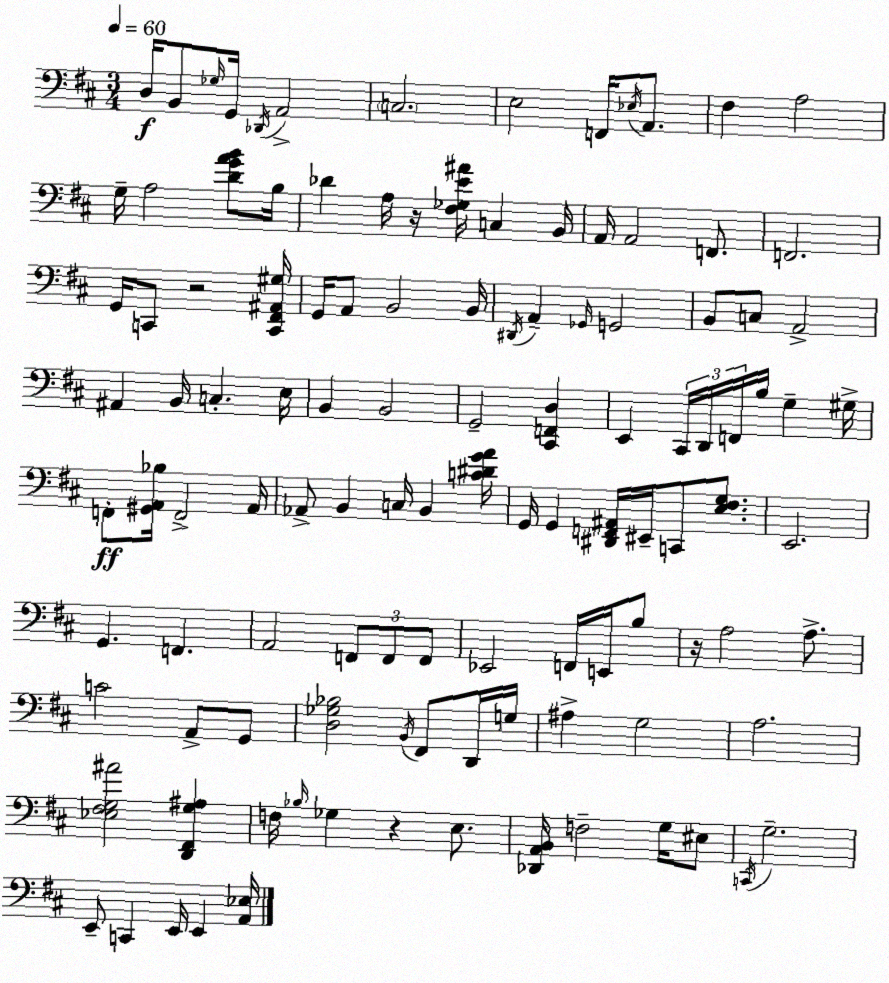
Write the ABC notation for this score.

X:1
T:
M:3/4
L:1/8
Q:1/4=60
K:D clef=bass
!f!D,/2 B,, {_G,/2} =G,,/2 {/_D,,/2} !accent!A,,4 | =C,6 | E,4 =F,,/2 {/_E,/2} A,,3/2 | F,2 A,4 |
!tenuto!G,/2 A,4 [DGAB] B,/2 | _D2 A,/2 z/2 [F,_G,E^A]/2 =C,2 B,,/2 | A,,/2 A,,4 =F,,3/2 | =F,,6 |
G,,/2 =C,, z4 [=C,,F,,^A,,^G,]/2 | G,,/2 A,, B,,4 B,,/2 | {/^D,,/2} !tenuto!A,,2 {_G,,/2} =G,,4 | B,, =C, !accent!A,,4 |
^A,,2 B,,/2 .=C,3 E,/2 | B,,2 B,,4 | !tenuto!G,,4 [C,,=F,,D,]2 | E,,2 (3C,,/2 D,,/2 =F,,/2 B,/2 !tenuto!G,2 !accent!^G,/2 |
!ff!.=F,, [^G,,A,,_B,]/2 !accent!=F,,4 A,,/2 | !accent!_A,, B,,2 =C,/2 B,,2 [=C^DG=A]/2 | G,,/2 G,,2 [^D,,=F,,^A,,]/2 !tenuto!^E,,/2 =C,, [=E,^F,G,]3/2 | E,,6 |
G,,3 =F,,3 | A,,4 (3=F,, =F,, =F,, | _E,,4 =F,,/2 =E,,/2 B, | z/2 A,4 !accent!A,3/2 |
=C4 !accent!A,, G,, | [D,_G,_B,]4 {/=B,,/2} F,, D,,/2 =G,/2 | !accent!^A,2 G,4 | A,6 |
[_E,F,G,^A]4 [D,,F,,G,^A,]2 | =F,/2 {_B,/2} _G,2 z2 E,3/2 | [_D,,A,,B,,]/2 !tenuto!=F,4 G,/2 ^E, | {/=C,,/2} !tenuto!G,6 |
!tenuto!E,, =C,,2 E,,/2 E,,2 [A,,_E,]/2 |]